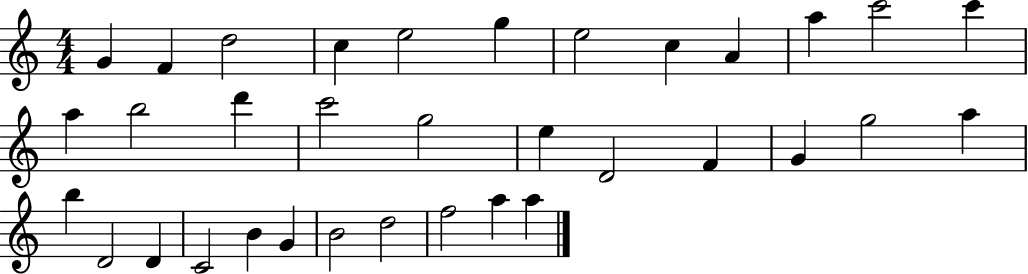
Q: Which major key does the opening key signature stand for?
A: C major